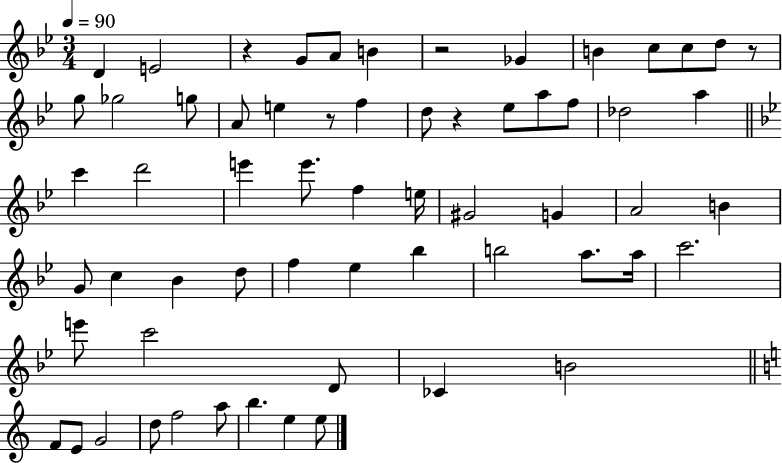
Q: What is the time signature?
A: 3/4